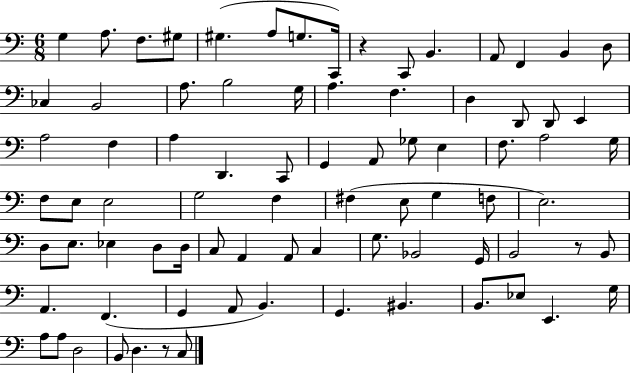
G3/q A3/e. F3/e. G#3/e G#3/q. A3/e G3/e. C2/s R/q C2/e B2/q. A2/e F2/q B2/q D3/e Cb3/q B2/h A3/e. B3/h G3/s A3/q. F3/q. D3/q D2/e D2/e E2/q A3/h F3/q A3/q D2/q. C2/e G2/q A2/e Gb3/e E3/q F3/e. A3/h G3/s F3/e E3/e E3/h G3/h F3/q F#3/q E3/e G3/q F3/e E3/h. D3/e E3/e. Eb3/q D3/e D3/s C3/e A2/q A2/e C3/q G3/e. Bb2/h G2/s B2/h R/e B2/e A2/q. F2/q. G2/q A2/e B2/q. G2/q. B#2/q. B2/e. Eb3/e E2/q. G3/s A3/e A3/e D3/h B2/e D3/q. R/e C3/e